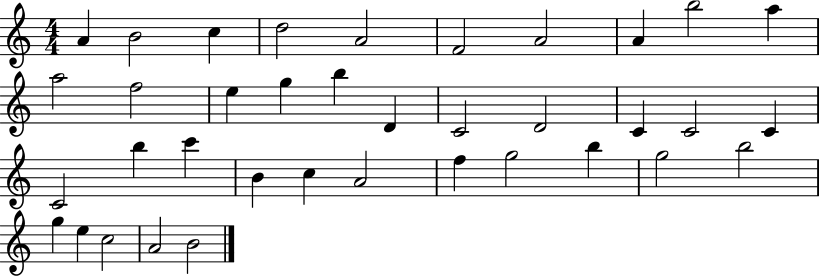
A4/q B4/h C5/q D5/h A4/h F4/h A4/h A4/q B5/h A5/q A5/h F5/h E5/q G5/q B5/q D4/q C4/h D4/h C4/q C4/h C4/q C4/h B5/q C6/q B4/q C5/q A4/h F5/q G5/h B5/q G5/h B5/h G5/q E5/q C5/h A4/h B4/h